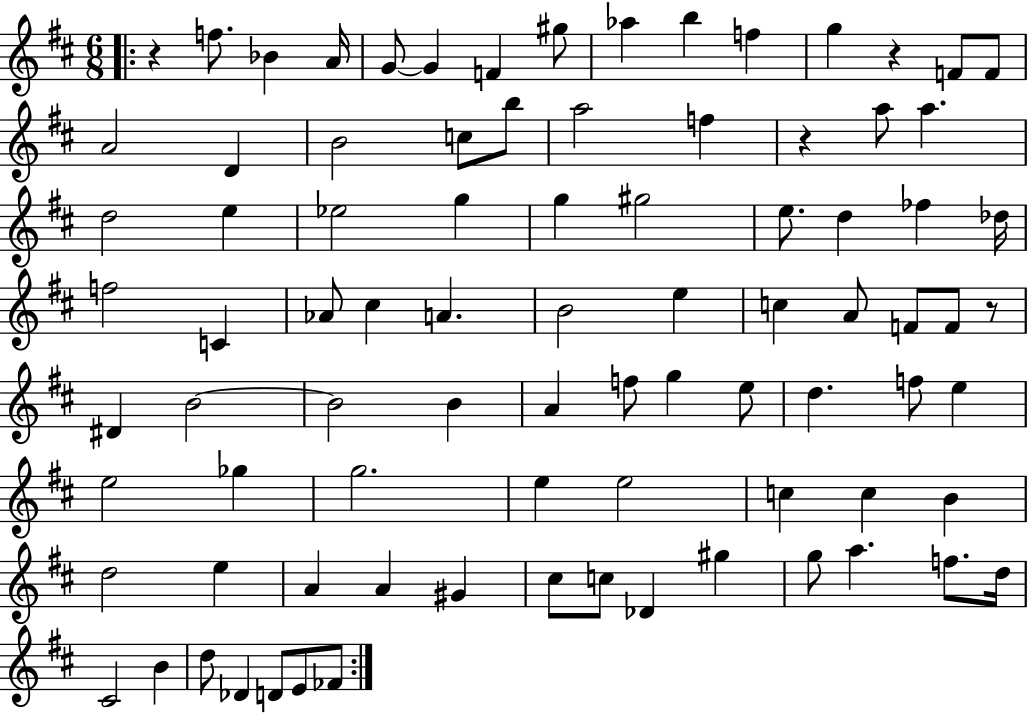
{
  \clef treble
  \numericTimeSignature
  \time 6/8
  \key d \major
  \repeat volta 2 { \bar ".|:" r4 f''8. bes'4 a'16 | g'8~ g'4 f'4 gis''8 | aes''4 b''4 f''4 | g''4 r4 f'8 f'8 | \break a'2 d'4 | b'2 c''8 b''8 | a''2 f''4 | r4 a''8 a''4. | \break d''2 e''4 | ees''2 g''4 | g''4 gis''2 | e''8. d''4 fes''4 des''16 | \break f''2 c'4 | aes'8 cis''4 a'4. | b'2 e''4 | c''4 a'8 f'8 f'8 r8 | \break dis'4 b'2~ | b'2 b'4 | a'4 f''8 g''4 e''8 | d''4. f''8 e''4 | \break e''2 ges''4 | g''2. | e''4 e''2 | c''4 c''4 b'4 | \break d''2 e''4 | a'4 a'4 gis'4 | cis''8 c''8 des'4 gis''4 | g''8 a''4. f''8. d''16 | \break cis'2 b'4 | d''8 des'4 d'8 e'8 fes'8 | }
}